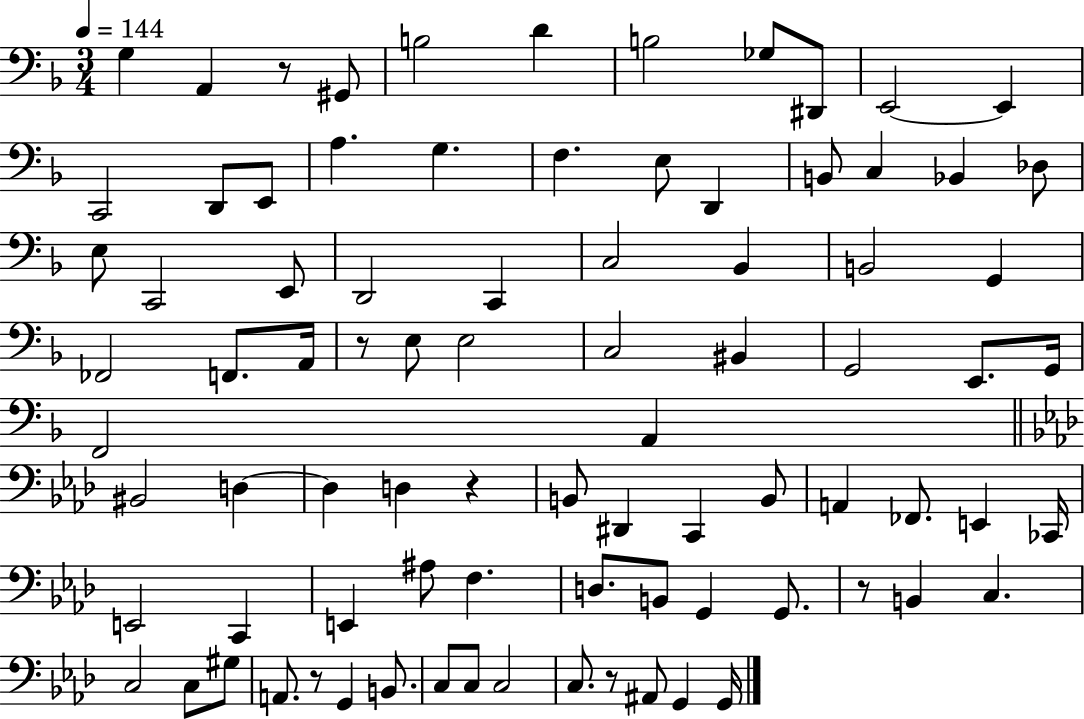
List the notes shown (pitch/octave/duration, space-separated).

G3/q A2/q R/e G#2/e B3/h D4/q B3/h Gb3/e D#2/e E2/h E2/q C2/h D2/e E2/e A3/q. G3/q. F3/q. E3/e D2/q B2/e C3/q Bb2/q Db3/e E3/e C2/h E2/e D2/h C2/q C3/h Bb2/q B2/h G2/q Fb2/h F2/e. A2/s R/e E3/e E3/h C3/h B#2/q G2/h E2/e. G2/s F2/h A2/q B#2/h D3/q D3/q D3/q R/q B2/e D#2/q C2/q B2/e A2/q Fb2/e. E2/q Cb2/s E2/h C2/q E2/q A#3/e F3/q. D3/e. B2/e G2/q G2/e. R/e B2/q C3/q. C3/h C3/e G#3/e A2/e. R/e G2/q B2/e. C3/e C3/e C3/h C3/e. R/e A#2/e G2/q G2/s